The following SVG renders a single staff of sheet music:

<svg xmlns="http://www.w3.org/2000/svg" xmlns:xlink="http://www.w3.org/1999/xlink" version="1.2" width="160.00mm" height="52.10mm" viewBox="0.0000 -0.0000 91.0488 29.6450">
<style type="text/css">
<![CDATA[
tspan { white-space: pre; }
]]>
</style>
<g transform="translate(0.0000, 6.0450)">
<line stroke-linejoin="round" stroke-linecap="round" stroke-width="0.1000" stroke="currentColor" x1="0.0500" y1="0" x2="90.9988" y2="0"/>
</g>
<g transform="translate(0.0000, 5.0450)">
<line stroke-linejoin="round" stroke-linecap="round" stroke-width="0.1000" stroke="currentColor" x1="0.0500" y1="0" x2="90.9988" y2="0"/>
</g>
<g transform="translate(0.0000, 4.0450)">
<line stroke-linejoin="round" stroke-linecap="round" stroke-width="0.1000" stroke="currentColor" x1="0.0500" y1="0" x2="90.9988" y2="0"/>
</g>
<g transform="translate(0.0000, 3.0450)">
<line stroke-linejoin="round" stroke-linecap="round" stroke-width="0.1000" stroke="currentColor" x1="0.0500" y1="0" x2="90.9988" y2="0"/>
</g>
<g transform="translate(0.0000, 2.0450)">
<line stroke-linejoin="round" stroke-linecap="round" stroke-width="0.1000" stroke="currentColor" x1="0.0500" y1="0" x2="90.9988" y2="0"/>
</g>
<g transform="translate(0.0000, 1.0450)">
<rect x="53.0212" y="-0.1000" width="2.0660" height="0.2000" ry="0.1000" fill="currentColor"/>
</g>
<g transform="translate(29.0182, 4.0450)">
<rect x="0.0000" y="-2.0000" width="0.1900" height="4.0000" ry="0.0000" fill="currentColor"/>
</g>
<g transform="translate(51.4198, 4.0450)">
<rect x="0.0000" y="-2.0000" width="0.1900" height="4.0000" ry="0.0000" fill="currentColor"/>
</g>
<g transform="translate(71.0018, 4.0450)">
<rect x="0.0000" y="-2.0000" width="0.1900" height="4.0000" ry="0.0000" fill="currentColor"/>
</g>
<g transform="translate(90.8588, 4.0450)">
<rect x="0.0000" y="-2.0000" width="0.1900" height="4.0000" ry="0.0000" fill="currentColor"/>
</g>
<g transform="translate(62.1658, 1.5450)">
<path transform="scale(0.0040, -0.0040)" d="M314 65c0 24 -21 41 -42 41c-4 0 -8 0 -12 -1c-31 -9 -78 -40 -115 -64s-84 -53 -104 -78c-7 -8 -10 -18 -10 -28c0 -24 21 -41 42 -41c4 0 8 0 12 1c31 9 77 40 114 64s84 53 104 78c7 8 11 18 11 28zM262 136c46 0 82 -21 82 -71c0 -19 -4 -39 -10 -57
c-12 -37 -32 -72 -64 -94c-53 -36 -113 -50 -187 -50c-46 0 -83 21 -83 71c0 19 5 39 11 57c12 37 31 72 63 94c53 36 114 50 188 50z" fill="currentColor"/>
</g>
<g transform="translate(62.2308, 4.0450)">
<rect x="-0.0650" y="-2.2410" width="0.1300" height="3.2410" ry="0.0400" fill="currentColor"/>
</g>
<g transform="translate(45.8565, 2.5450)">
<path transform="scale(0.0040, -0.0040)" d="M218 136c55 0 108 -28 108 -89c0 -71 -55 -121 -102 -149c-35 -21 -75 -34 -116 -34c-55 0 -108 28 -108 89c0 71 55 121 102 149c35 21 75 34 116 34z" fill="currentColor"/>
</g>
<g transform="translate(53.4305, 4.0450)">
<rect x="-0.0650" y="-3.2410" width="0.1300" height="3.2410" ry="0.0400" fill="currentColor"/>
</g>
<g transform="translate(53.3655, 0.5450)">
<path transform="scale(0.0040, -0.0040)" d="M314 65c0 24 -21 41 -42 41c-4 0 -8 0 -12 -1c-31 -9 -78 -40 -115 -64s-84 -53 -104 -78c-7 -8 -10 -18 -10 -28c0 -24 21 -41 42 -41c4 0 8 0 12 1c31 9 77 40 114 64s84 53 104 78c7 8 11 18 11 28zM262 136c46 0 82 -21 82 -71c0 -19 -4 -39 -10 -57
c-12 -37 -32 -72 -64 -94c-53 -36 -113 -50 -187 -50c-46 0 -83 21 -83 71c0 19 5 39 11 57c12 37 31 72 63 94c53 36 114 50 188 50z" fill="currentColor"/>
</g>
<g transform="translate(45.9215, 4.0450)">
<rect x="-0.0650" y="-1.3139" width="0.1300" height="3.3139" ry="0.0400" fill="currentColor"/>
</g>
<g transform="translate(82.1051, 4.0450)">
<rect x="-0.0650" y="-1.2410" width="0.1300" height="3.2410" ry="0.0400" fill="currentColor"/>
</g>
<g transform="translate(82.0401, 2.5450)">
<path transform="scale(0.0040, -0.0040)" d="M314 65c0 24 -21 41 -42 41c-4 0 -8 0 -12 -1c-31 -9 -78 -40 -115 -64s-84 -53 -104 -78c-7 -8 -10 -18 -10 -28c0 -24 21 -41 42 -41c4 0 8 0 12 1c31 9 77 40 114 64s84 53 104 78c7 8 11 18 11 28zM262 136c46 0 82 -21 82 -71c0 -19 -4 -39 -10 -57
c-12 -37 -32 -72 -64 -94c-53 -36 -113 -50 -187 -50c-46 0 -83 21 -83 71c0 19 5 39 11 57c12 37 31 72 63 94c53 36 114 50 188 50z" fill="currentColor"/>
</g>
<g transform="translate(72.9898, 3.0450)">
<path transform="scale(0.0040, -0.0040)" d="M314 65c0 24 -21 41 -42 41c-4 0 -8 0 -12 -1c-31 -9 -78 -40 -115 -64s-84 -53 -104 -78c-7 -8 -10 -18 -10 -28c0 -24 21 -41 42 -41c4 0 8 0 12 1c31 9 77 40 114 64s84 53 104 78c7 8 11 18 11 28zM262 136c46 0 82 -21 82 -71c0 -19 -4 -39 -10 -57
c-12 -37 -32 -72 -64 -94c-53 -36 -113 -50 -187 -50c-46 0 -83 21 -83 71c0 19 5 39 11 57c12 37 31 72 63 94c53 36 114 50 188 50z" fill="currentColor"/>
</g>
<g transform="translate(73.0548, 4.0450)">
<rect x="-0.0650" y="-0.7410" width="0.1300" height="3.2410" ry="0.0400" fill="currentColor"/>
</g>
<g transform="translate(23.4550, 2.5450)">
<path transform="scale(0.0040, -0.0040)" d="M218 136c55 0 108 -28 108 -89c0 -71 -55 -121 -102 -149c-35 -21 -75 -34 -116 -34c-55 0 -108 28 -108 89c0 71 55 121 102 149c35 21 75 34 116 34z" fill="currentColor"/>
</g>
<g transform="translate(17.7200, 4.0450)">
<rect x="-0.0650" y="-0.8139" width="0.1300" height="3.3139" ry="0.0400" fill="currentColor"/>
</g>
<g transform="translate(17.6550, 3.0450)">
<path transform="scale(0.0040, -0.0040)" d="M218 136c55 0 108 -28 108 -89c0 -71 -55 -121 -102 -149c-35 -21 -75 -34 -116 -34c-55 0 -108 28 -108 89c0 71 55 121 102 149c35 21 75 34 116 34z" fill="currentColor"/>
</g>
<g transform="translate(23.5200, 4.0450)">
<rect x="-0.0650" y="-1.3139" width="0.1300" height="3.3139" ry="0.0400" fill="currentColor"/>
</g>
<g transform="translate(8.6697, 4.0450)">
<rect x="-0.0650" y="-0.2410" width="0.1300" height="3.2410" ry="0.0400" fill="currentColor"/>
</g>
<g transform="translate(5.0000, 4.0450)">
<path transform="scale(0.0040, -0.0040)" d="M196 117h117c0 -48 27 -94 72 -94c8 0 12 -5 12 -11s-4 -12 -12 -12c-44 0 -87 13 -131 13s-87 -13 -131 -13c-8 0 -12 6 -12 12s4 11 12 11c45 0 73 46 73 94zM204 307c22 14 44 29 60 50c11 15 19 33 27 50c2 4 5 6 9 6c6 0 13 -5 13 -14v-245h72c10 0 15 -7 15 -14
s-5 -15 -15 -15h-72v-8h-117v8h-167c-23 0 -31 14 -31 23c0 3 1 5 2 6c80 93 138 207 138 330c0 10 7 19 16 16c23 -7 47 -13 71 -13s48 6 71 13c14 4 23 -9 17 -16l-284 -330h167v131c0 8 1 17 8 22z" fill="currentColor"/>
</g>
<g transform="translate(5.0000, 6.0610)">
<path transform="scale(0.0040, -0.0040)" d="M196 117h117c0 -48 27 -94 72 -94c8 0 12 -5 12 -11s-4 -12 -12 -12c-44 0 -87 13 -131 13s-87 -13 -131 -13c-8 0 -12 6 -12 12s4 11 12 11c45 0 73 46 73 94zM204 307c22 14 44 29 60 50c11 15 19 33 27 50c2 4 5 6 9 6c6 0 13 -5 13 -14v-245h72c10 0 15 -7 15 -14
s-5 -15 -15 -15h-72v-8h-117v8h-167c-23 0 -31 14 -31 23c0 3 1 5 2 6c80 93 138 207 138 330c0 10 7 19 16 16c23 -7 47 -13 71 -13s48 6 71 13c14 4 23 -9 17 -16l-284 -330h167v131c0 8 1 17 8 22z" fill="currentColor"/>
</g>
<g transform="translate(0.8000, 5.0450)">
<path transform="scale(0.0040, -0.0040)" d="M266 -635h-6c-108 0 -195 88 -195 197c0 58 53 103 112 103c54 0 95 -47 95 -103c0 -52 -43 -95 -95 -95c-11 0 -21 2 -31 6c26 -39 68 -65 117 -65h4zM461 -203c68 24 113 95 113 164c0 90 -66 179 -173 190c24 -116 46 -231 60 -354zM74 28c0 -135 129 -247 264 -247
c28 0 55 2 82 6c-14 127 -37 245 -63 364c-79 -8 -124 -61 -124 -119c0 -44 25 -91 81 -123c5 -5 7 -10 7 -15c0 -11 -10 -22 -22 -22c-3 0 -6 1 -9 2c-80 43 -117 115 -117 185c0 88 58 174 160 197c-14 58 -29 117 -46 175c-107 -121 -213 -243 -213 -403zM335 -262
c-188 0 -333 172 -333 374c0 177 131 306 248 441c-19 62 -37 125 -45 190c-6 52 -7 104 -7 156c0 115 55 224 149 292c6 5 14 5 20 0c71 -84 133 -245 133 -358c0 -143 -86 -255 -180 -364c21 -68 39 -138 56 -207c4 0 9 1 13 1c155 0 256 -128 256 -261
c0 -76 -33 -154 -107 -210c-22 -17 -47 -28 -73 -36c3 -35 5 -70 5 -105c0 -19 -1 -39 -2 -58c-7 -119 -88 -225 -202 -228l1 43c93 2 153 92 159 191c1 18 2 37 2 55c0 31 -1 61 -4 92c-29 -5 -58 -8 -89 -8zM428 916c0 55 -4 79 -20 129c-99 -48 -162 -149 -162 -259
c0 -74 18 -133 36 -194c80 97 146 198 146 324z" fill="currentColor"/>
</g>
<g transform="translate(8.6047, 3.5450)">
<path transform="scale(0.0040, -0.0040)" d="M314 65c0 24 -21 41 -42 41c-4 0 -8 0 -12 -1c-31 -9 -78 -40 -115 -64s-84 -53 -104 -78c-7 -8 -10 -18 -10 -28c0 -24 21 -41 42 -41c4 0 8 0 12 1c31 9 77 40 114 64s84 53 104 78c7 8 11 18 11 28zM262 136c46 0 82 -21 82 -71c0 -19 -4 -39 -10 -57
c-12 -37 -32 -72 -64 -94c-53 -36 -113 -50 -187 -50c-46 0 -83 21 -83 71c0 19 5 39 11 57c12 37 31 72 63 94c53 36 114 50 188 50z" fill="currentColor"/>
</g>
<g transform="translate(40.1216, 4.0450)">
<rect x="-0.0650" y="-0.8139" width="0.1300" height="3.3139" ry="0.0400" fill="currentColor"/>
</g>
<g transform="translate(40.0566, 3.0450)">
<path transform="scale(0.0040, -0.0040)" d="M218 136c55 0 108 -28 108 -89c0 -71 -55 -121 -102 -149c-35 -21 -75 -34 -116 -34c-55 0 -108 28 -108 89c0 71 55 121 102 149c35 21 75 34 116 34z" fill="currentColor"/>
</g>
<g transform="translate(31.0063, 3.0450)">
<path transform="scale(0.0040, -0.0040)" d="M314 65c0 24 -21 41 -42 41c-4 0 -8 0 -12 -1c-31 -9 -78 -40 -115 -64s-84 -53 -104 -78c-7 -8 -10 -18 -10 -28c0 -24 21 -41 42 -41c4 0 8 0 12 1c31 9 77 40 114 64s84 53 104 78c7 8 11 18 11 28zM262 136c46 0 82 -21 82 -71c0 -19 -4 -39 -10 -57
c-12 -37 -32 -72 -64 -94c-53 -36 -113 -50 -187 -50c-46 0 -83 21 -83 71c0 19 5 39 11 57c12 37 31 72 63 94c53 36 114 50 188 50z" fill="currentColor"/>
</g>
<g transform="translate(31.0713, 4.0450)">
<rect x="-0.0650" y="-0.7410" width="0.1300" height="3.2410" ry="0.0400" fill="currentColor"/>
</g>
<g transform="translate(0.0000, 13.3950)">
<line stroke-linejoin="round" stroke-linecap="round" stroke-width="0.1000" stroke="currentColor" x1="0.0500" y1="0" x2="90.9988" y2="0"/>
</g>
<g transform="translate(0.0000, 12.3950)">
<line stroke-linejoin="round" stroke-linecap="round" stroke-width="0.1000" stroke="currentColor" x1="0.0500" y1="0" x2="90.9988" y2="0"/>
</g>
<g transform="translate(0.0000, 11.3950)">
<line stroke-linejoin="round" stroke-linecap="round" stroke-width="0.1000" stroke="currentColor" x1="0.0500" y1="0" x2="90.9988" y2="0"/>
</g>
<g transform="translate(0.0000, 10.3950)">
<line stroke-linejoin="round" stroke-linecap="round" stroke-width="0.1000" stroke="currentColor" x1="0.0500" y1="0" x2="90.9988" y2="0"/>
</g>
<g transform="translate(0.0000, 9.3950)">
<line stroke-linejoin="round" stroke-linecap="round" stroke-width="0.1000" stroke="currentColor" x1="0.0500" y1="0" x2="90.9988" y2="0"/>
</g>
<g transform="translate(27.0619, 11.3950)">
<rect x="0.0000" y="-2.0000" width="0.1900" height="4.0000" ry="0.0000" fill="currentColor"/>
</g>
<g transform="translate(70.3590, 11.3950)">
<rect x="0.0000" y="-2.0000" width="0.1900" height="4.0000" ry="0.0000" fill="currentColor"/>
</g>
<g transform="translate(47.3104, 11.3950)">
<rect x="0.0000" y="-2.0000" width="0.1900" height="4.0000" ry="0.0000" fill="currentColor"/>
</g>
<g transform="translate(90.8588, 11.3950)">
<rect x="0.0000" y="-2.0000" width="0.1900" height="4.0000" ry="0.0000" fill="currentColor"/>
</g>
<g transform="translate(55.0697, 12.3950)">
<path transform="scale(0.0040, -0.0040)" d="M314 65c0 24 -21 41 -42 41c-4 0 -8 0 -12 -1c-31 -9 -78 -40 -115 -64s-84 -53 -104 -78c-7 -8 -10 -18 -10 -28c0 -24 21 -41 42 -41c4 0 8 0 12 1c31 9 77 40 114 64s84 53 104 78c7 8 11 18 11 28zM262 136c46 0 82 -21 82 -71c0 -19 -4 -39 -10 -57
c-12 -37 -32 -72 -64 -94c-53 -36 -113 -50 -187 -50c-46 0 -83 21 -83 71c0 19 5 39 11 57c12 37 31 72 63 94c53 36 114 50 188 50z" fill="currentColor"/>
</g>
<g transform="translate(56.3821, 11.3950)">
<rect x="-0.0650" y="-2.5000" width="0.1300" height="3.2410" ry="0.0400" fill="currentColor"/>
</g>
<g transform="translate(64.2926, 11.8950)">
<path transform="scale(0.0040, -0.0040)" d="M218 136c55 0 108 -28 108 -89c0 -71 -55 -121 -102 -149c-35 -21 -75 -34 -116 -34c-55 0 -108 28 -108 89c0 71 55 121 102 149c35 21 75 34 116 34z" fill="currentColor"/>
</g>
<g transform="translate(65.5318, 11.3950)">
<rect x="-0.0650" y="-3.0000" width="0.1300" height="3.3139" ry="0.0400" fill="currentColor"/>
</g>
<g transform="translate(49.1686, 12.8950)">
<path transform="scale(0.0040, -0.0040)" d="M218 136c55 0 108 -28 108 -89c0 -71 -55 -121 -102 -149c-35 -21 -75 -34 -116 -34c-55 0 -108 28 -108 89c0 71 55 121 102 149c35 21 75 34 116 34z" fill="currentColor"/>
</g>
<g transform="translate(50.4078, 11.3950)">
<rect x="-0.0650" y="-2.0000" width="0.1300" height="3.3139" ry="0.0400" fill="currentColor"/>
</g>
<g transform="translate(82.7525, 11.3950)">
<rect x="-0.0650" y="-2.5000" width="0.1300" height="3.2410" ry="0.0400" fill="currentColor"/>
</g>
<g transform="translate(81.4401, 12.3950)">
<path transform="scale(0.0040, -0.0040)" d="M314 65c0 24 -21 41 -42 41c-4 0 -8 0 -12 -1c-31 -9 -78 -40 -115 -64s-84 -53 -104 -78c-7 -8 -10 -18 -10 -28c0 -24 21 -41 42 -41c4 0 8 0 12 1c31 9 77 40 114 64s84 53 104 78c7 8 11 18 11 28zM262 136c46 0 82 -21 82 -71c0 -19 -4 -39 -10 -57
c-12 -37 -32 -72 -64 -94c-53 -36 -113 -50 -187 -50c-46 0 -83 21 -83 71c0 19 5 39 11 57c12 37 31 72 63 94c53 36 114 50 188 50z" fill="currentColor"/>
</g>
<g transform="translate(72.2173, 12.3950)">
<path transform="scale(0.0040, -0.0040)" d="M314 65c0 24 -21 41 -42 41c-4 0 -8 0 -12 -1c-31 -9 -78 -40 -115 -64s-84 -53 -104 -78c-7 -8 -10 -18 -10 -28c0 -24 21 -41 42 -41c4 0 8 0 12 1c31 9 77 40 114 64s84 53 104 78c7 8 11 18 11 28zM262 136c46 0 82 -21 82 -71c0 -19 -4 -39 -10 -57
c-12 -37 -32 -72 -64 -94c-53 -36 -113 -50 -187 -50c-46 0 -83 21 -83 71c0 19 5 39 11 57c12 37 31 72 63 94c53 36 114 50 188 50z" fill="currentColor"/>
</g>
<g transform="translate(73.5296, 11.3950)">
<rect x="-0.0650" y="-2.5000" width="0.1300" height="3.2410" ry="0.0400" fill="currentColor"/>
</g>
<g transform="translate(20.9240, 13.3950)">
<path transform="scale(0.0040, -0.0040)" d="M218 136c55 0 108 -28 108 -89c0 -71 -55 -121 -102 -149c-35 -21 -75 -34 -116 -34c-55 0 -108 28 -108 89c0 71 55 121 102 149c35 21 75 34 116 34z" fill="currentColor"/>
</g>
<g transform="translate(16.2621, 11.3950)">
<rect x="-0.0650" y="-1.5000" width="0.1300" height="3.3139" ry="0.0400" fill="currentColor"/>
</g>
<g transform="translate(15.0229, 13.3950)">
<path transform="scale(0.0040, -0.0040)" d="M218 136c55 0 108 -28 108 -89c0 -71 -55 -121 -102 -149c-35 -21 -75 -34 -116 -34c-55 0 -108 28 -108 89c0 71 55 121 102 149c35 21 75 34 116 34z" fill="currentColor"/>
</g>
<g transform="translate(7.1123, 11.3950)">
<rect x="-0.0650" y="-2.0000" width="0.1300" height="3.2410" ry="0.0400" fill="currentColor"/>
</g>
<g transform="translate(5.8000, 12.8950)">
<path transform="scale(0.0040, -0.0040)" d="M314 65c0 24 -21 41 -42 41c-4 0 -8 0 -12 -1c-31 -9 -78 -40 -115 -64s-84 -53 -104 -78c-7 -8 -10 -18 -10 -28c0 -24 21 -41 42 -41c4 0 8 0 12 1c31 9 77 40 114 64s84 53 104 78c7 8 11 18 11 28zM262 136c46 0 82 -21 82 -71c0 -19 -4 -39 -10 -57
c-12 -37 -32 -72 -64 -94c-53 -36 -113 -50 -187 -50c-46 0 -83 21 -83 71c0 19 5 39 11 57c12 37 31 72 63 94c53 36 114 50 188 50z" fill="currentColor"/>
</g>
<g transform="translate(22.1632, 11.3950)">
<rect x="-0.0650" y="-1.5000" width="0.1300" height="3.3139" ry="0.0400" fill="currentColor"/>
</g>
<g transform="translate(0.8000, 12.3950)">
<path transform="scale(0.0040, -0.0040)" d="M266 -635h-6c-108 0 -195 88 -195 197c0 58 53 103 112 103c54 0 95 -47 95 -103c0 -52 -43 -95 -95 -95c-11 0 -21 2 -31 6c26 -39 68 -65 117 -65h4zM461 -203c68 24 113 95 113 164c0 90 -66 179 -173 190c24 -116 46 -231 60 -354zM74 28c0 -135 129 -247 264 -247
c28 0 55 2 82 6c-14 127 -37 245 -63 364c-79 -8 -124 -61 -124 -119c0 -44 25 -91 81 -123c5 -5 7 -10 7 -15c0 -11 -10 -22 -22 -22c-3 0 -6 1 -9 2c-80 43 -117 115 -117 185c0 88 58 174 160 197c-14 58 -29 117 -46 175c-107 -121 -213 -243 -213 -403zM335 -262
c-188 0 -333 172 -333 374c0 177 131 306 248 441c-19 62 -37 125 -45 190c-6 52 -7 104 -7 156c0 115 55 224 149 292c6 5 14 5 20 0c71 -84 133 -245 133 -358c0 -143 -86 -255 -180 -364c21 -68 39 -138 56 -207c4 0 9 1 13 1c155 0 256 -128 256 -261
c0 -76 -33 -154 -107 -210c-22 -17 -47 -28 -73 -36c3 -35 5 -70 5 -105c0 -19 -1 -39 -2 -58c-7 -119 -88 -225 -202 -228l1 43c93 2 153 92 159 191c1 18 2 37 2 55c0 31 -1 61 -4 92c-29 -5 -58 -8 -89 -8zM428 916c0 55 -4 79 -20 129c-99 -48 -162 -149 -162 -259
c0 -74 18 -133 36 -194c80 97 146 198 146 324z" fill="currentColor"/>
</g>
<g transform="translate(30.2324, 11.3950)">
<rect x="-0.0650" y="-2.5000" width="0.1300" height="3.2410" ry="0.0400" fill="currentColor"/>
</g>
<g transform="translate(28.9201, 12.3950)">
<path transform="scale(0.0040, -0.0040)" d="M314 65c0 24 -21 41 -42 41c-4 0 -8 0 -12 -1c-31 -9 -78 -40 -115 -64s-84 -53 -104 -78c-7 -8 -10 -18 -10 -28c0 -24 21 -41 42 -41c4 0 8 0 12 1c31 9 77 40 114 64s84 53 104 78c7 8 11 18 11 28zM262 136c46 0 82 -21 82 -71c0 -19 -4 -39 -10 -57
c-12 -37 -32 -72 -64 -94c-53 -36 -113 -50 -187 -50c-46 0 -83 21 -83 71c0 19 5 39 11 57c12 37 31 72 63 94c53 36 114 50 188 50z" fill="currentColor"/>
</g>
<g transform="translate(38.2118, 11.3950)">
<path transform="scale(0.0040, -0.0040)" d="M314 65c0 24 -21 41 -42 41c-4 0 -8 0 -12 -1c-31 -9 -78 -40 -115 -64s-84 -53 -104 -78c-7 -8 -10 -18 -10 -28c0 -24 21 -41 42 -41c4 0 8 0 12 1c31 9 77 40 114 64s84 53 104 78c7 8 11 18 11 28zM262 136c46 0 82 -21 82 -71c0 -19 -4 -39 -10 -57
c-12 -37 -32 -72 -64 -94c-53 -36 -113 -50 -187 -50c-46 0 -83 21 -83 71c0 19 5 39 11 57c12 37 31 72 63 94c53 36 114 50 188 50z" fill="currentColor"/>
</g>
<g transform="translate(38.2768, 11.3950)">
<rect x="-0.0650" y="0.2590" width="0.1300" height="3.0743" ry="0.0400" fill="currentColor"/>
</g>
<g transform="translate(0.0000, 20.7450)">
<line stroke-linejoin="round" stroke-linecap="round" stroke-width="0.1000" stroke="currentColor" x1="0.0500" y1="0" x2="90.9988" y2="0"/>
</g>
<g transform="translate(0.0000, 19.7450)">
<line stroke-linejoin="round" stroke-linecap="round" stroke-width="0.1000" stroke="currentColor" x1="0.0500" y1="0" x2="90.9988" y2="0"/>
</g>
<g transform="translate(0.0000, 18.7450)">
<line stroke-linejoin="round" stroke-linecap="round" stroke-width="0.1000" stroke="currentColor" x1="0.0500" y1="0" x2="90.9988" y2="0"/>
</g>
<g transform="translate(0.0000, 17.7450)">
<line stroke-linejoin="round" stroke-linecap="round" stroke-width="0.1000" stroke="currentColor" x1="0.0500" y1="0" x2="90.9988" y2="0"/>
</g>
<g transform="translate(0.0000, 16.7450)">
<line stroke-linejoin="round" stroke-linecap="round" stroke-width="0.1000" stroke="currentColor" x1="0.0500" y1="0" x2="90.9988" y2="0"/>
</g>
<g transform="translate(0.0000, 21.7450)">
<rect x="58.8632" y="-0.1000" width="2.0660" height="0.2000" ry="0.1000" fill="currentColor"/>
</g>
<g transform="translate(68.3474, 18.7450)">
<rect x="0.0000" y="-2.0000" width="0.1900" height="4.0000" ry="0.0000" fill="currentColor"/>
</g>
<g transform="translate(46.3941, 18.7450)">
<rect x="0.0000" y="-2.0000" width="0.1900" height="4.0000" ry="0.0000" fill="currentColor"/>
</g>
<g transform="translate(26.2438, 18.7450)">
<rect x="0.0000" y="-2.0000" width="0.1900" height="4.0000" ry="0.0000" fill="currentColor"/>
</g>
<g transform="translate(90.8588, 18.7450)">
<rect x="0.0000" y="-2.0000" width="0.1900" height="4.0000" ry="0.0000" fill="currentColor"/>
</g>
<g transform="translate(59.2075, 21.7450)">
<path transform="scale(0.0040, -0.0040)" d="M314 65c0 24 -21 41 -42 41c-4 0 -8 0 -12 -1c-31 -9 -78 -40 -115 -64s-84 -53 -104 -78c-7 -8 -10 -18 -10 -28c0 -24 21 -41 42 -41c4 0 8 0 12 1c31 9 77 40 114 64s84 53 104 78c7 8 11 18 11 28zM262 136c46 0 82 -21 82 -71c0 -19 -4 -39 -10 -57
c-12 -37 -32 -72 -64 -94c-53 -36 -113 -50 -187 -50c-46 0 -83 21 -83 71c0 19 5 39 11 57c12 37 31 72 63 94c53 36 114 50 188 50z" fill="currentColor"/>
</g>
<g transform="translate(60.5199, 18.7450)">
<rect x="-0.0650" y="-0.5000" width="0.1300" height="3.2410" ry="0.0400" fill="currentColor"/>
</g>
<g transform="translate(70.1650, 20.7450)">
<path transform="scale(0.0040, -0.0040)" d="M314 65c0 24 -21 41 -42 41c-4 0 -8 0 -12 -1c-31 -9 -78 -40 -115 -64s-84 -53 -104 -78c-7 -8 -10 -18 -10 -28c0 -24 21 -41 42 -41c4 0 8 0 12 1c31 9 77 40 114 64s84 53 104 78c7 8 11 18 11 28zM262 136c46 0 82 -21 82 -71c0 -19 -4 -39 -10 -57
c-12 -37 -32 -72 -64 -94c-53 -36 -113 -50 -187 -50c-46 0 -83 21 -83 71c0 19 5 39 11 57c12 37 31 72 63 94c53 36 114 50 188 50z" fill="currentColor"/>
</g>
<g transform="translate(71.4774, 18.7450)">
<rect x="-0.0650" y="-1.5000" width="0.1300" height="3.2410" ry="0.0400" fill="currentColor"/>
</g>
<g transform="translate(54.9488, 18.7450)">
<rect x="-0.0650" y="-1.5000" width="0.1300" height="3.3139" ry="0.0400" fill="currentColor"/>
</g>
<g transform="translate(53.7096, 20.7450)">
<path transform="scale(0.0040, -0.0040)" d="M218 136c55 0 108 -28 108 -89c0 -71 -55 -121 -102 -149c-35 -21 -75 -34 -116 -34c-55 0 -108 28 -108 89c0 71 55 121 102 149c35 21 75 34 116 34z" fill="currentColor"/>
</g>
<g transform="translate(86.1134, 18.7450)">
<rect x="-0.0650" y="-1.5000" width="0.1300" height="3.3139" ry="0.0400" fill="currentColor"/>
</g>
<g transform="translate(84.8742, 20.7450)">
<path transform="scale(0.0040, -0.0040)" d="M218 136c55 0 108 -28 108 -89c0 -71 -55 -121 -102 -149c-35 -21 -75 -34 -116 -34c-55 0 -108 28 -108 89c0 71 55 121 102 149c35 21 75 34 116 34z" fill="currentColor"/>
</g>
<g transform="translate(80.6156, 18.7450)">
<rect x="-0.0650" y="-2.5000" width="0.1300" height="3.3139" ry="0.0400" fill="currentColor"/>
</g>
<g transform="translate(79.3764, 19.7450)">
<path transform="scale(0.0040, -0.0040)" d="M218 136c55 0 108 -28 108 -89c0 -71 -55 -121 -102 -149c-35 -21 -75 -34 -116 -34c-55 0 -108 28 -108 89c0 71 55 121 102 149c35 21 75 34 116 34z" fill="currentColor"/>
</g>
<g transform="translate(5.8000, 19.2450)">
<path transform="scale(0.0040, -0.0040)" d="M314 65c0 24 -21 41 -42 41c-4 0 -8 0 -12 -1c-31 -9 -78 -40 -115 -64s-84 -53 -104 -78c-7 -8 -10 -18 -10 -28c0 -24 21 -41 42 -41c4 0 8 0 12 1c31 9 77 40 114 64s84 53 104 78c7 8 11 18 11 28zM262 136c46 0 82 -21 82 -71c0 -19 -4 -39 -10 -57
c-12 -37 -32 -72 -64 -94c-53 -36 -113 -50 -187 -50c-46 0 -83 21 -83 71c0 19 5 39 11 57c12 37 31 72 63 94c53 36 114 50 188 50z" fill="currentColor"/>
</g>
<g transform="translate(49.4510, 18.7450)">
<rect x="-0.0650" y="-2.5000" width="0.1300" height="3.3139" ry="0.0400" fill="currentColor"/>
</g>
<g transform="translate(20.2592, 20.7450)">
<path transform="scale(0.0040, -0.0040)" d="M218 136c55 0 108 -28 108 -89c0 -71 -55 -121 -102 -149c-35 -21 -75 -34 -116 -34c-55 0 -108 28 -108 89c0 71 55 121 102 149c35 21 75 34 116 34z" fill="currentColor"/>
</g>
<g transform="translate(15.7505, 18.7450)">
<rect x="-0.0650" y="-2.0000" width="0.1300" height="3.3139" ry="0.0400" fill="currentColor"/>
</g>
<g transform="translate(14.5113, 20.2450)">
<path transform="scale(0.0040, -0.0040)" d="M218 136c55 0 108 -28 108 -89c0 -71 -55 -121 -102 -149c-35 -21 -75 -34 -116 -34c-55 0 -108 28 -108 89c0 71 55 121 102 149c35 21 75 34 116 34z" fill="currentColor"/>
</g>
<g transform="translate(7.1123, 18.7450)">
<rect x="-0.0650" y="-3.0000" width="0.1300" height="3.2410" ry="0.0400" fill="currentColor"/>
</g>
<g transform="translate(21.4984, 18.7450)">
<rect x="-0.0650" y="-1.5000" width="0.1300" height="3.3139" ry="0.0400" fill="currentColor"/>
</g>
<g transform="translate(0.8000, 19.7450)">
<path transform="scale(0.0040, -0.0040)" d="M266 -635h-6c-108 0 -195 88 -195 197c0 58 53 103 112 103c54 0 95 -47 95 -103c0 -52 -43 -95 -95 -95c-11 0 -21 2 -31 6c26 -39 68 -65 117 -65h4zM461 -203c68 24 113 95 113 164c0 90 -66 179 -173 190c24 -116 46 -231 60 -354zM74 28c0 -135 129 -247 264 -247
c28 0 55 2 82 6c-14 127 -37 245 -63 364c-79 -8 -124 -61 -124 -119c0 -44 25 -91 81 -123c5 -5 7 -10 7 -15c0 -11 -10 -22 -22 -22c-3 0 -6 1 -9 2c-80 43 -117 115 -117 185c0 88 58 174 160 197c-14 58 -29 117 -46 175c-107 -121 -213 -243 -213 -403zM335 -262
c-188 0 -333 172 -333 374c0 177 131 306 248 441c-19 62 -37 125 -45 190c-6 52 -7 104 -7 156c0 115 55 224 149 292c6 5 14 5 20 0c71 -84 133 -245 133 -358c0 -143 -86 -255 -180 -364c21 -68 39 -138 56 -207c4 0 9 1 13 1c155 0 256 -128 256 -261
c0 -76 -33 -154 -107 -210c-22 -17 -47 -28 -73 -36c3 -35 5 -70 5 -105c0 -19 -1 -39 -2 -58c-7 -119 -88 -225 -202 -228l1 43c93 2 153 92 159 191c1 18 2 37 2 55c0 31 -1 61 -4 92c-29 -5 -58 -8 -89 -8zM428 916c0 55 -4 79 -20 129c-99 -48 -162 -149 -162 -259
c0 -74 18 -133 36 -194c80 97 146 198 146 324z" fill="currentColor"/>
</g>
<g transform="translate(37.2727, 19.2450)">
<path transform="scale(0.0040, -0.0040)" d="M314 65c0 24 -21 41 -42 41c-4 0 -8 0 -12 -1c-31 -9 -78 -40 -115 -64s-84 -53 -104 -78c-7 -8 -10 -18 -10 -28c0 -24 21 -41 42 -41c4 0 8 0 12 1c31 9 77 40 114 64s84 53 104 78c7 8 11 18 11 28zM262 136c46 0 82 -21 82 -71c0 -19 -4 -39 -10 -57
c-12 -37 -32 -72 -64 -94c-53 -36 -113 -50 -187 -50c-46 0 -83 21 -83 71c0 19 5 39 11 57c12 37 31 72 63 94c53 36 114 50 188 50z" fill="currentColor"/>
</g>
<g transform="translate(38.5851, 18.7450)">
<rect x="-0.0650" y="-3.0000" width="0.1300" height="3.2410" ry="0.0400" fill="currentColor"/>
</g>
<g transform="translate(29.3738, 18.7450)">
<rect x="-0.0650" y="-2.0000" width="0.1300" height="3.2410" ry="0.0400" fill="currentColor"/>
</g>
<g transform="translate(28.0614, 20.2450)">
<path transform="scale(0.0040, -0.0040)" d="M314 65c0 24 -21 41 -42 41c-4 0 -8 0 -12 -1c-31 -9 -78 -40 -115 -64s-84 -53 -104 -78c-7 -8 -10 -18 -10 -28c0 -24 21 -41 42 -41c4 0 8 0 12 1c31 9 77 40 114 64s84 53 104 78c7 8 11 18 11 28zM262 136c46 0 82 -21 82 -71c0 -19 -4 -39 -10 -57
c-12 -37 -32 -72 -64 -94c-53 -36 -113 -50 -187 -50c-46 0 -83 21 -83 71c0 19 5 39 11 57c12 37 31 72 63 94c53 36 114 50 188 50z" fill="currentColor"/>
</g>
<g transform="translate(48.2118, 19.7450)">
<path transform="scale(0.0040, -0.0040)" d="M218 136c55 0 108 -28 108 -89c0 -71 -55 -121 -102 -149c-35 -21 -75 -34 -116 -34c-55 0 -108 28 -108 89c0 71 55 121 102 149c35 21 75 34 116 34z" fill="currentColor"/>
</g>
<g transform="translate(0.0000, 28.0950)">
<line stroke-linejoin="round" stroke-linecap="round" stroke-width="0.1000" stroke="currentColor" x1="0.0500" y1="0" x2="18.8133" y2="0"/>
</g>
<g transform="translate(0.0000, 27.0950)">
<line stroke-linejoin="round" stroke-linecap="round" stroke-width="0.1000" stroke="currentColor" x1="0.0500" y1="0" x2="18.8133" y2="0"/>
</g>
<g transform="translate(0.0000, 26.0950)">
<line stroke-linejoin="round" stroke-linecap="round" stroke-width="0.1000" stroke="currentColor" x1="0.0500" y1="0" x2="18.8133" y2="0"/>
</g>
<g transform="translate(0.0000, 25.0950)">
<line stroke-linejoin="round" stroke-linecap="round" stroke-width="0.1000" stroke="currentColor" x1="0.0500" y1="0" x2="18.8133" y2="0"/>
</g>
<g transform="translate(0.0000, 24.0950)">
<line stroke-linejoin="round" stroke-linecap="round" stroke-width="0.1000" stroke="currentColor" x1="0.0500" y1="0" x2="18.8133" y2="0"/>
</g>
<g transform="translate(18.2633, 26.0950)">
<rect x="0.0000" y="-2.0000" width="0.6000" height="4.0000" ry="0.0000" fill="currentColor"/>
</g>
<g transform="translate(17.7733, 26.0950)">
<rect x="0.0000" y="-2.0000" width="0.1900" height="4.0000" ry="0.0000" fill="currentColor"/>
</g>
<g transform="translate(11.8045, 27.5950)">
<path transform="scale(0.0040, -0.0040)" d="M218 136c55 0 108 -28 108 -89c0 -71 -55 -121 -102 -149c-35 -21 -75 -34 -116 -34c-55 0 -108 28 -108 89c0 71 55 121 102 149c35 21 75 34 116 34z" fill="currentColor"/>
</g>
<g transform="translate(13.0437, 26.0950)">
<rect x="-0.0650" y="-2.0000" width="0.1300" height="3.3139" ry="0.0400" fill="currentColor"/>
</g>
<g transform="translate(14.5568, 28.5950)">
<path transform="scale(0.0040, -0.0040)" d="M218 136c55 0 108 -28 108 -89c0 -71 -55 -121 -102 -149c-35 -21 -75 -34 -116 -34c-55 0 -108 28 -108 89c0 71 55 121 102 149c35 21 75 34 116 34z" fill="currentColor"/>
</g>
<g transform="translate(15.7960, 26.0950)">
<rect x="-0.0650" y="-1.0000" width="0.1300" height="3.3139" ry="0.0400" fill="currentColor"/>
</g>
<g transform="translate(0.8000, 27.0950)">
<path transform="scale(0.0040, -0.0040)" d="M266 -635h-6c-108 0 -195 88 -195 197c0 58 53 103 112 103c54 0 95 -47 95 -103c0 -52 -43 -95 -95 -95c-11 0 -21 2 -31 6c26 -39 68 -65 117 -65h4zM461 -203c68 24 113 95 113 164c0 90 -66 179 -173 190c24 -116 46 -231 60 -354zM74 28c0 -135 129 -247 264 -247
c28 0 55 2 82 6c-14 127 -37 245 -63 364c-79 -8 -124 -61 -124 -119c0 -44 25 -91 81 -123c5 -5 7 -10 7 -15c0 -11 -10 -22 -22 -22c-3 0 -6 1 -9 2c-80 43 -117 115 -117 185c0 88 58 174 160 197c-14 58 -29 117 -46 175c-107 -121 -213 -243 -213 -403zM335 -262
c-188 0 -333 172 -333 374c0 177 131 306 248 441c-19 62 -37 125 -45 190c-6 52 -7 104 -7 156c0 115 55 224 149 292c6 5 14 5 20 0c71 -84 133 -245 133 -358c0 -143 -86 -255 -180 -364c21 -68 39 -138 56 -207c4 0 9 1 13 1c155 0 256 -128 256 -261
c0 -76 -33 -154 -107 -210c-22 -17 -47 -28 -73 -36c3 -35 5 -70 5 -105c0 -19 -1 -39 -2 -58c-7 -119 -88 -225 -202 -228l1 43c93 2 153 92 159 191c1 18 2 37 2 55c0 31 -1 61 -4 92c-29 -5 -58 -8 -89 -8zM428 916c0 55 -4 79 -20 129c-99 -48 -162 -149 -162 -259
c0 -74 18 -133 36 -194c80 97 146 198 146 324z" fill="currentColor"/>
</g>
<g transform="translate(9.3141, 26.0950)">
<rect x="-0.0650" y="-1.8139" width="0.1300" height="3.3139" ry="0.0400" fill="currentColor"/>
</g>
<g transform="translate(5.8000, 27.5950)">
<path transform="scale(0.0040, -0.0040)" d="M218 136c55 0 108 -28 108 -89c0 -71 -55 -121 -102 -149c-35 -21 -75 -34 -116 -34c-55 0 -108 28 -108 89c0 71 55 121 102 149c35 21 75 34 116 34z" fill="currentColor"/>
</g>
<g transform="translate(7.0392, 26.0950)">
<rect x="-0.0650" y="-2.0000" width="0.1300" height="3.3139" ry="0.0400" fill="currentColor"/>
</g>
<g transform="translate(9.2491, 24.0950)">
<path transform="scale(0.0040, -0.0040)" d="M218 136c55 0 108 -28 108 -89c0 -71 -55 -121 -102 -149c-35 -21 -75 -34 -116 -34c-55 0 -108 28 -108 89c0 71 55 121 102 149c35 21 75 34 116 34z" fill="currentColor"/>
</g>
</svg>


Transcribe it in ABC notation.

X:1
T:
M:4/4
L:1/8
K:C
c4 d2 e2 | d4 d2 e2 | b4 g4 | d4 e4 |
F4 E2 E2 | G4 B4 | F2 G4 A2 | G4 G4 |
A4 F2 E2 | F4 A4 | G2 E2 C4 | E4 G2 E2 |
F2 f2 F2 D2 |]